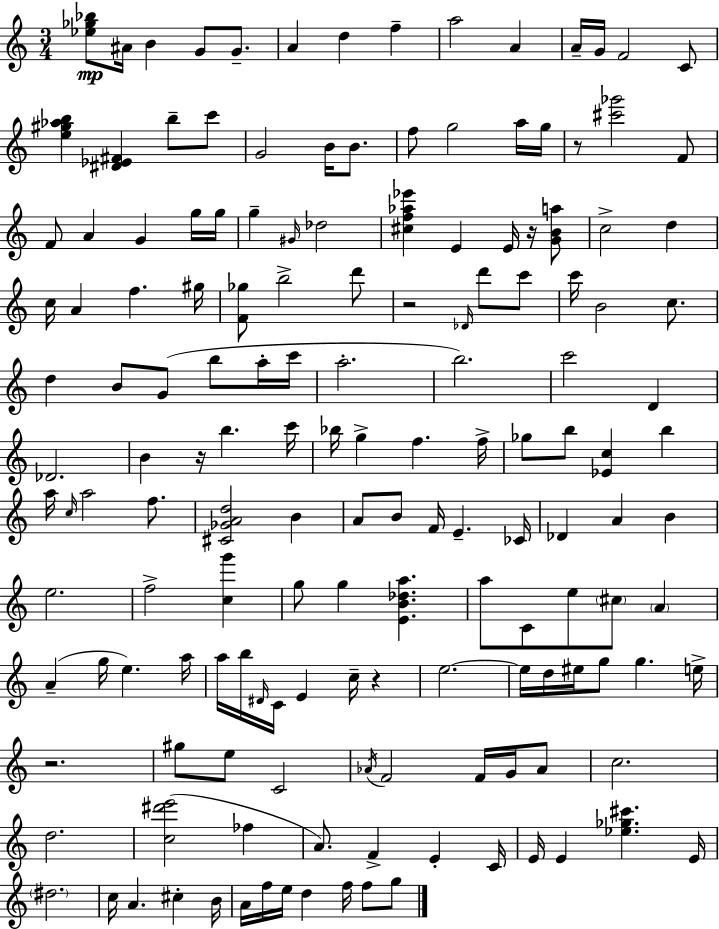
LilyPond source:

{
  \clef treble
  \numericTimeSignature
  \time 3/4
  \key a \minor
  <ees'' ges'' bes''>8\mp ais'16 b'4 g'8 g'8.-- | a'4 d''4 f''4-- | a''2 a'4 | a'16-- g'16 f'2 c'8 | \break <e'' gis'' aes'' b''>4 <dis' ees' fis'>4 b''8-- c'''8 | g'2 b'16 b'8. | f''8 g''2 a''16 g''16 | r8 <cis''' ges'''>2 f'8 | \break f'8 a'4 g'4 g''16 g''16 | g''4-- \grace { gis'16 } des''2 | <cis'' f'' aes'' ees'''>4 e'4 e'16 r16 <g' b' a''>8 | c''2-> d''4 | \break c''16 a'4 f''4. gis''16 | <f' ges''>8 b''2-> d'''8 | r2 \grace { des'16 } d'''8 c'''8 | c'''16 b'2 c''8. | \break d''4 b'8 g'8( b''8 a''16-. c'''16 | a''2.-. | b''2.) | c'''2 d'4 | \break des'2. | b'4 r16 b''4. c'''16 | bes''16 g''4-> f''4. f''16-> | ges''8 b''8 <ees' c''>4 b''4 | \break a''16 \grace { c''16 } a''2 f''8. | <cis' ges' a' d''>2 b'4 | a'8 b'8 f'16 e'4.-- ces'16 | des'4 a'4 b'4 | \break e''2. | f''2-> <c'' g'''>4 | g''8 g''4 <e' b' des'' a''>4. | a''8 c'8 e''8 \parenthesize cis''8 \parenthesize a'4 | \break a'4--( g''16 e''4.) a''16 | a''16 b''16 \grace { dis'16 } c'16 e'4 c''16-- r4 | e''2.~ | e''16 d''16 eis''16 g''8 g''4. e''16-> | \break r2. | gis''8 e''8 c'2 | \acciaccatura { aes'16 } f'2 f'16 g'16 aes'8 | c''2. | \break d''2. | <c'' dis''' e'''>2( fes''4 | a'8.) f'4-> e'4-. c'16 | e'16 e'4 <ees'' ges'' cis'''>4. e'16 | \break \parenthesize dis''2. | c''16 a'4. cis''4-. b'16 | a'16 f''16 e''16 d''4 f''16 f''8 g''8 | \bar "|."
}